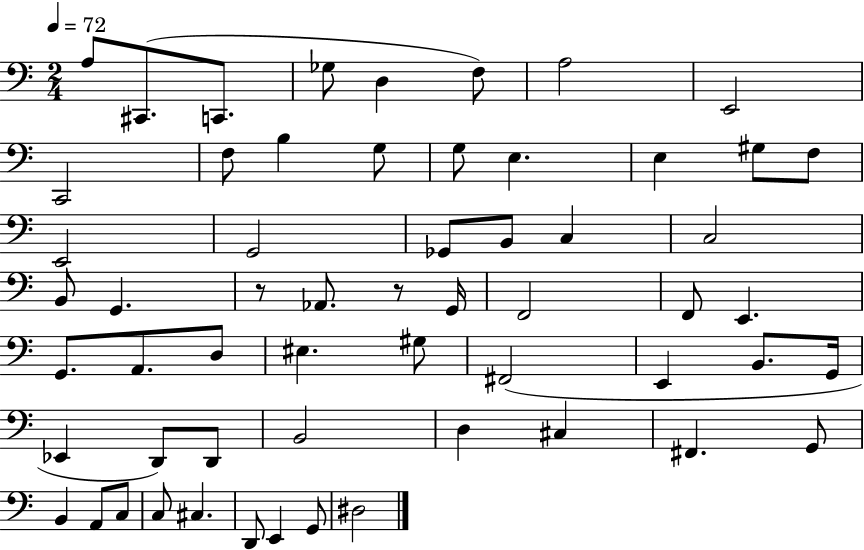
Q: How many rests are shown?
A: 2